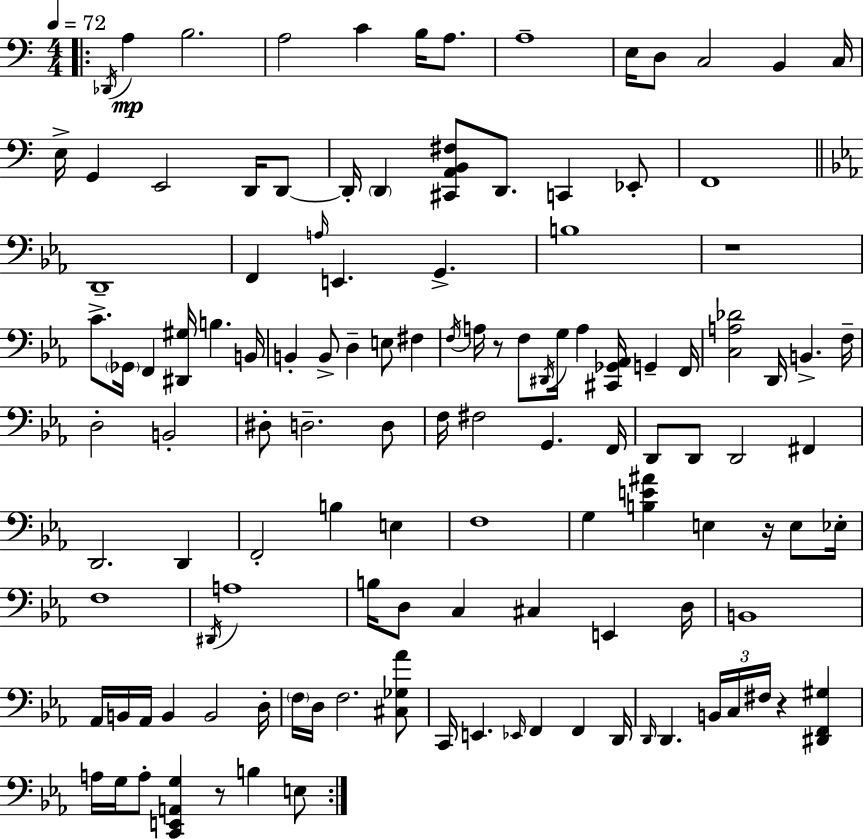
{
  \clef bass
  \numericTimeSignature
  \time 4/4
  \key a \minor
  \tempo 4 = 72
  \repeat volta 2 { \bar ".|:" \acciaccatura { des,16 }\mp a4 b2. | a2 c'4 b16 a8. | a1-- | e16 d8 c2 b,4 c16 | \break e16-> g,4 e,2 d,16 d,8~ | d,16-. \parenthesize d,4 <cis, a, b, fis>8 d,8. c,4 ees,8-. | f,1 | \bar "||" \break \key ees \major d,1-- | f,4 \grace { a16 } e,4. g,4.-> | b1 | r1 | \break c'8.-> \parenthesize ges,16 f,4 <dis, gis>16 b4. b,16 | b,4-. b,8-> d4-- e8 fis4 | \acciaccatura { f16 } a16 r8 f8 \acciaccatura { dis,16 } g16 a4 <cis, ges, aes,>16 g,4-- f,16 | <c a des'>2 d,16 b,4.-> f16-- | \break d2-. b,2-. | dis8-. d2.-- d8 | f16 fis2 g,4. f,16 | d,8 d,8 d,2 fis,4 | \break d,2. d,4 | f,2-. b4 e4 | f1 | g4 <b e' ais'>4 e4 r16 e8 ees16-. | \break f1 | \acciaccatura { dis,16 } a1 | b16 d8 c4 cis4 e,4 d16 | b,1 | \break aes,16 b,16 aes,16 b,4 b,2 d16-. | \parenthesize f16 d16 f2. <cis ges aes'>8 | c,16 e,4. \grace { ees,16 } f,4 f,4 d,16 | \grace { d,16 } d,4. \tuplet 3/2 { b,16 c16 fis16 } r4 <dis, f, gis>4 | \break a16 g16 a8-. <c, e, a, g>4 r8 b4 e8 | }
}